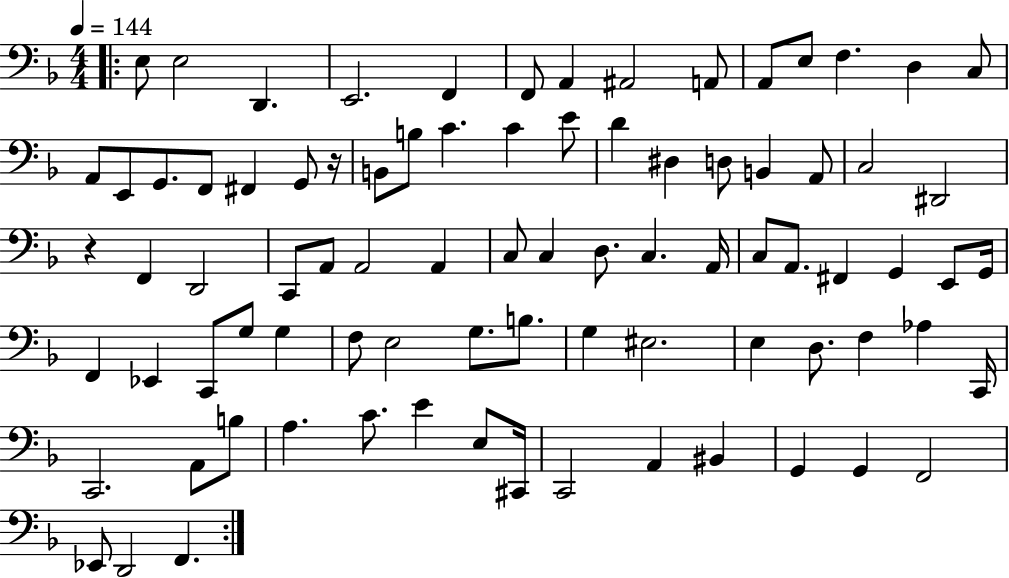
X:1
T:
M:4/4
L:1/8
Q:1/4=144
K:F clef=bass
|: E, E,4 D,,3 | E,,6 F,,2 | F,, A,,2 ^A,,4 =A,, | A,, E, F,3 D,2 C, |
A,, E,, G,,3/2 F,, ^F,,2 G,, z/2 | =B,, =B, C3 C2 E | D2 ^D,2 =D, =B,,2 A,, | C,4 ^D,,4 |
z2 F,,2 D,,4 | C,, A,, A,,4 A,,2 | C, C,2 D,3/2 C,3 A,,/2 | C, A,,3/2 ^F,,2 G,,2 E,, G,,/2 |
F,,2 _E,,2 C,, G, G,2 | F, E,4 G,3/2 =B,3/2 | G,2 ^E,6 | E,2 D,3/2 F,2 _A,2 C,,/2 |
C,,6 A,, =B, | A,3 C3/2 E2 E, ^C,,/2 | C,,4 A,,2 ^B,,2 | G,,2 G,,2 F,,4 |
_E,, D,,4 F,,3 :|